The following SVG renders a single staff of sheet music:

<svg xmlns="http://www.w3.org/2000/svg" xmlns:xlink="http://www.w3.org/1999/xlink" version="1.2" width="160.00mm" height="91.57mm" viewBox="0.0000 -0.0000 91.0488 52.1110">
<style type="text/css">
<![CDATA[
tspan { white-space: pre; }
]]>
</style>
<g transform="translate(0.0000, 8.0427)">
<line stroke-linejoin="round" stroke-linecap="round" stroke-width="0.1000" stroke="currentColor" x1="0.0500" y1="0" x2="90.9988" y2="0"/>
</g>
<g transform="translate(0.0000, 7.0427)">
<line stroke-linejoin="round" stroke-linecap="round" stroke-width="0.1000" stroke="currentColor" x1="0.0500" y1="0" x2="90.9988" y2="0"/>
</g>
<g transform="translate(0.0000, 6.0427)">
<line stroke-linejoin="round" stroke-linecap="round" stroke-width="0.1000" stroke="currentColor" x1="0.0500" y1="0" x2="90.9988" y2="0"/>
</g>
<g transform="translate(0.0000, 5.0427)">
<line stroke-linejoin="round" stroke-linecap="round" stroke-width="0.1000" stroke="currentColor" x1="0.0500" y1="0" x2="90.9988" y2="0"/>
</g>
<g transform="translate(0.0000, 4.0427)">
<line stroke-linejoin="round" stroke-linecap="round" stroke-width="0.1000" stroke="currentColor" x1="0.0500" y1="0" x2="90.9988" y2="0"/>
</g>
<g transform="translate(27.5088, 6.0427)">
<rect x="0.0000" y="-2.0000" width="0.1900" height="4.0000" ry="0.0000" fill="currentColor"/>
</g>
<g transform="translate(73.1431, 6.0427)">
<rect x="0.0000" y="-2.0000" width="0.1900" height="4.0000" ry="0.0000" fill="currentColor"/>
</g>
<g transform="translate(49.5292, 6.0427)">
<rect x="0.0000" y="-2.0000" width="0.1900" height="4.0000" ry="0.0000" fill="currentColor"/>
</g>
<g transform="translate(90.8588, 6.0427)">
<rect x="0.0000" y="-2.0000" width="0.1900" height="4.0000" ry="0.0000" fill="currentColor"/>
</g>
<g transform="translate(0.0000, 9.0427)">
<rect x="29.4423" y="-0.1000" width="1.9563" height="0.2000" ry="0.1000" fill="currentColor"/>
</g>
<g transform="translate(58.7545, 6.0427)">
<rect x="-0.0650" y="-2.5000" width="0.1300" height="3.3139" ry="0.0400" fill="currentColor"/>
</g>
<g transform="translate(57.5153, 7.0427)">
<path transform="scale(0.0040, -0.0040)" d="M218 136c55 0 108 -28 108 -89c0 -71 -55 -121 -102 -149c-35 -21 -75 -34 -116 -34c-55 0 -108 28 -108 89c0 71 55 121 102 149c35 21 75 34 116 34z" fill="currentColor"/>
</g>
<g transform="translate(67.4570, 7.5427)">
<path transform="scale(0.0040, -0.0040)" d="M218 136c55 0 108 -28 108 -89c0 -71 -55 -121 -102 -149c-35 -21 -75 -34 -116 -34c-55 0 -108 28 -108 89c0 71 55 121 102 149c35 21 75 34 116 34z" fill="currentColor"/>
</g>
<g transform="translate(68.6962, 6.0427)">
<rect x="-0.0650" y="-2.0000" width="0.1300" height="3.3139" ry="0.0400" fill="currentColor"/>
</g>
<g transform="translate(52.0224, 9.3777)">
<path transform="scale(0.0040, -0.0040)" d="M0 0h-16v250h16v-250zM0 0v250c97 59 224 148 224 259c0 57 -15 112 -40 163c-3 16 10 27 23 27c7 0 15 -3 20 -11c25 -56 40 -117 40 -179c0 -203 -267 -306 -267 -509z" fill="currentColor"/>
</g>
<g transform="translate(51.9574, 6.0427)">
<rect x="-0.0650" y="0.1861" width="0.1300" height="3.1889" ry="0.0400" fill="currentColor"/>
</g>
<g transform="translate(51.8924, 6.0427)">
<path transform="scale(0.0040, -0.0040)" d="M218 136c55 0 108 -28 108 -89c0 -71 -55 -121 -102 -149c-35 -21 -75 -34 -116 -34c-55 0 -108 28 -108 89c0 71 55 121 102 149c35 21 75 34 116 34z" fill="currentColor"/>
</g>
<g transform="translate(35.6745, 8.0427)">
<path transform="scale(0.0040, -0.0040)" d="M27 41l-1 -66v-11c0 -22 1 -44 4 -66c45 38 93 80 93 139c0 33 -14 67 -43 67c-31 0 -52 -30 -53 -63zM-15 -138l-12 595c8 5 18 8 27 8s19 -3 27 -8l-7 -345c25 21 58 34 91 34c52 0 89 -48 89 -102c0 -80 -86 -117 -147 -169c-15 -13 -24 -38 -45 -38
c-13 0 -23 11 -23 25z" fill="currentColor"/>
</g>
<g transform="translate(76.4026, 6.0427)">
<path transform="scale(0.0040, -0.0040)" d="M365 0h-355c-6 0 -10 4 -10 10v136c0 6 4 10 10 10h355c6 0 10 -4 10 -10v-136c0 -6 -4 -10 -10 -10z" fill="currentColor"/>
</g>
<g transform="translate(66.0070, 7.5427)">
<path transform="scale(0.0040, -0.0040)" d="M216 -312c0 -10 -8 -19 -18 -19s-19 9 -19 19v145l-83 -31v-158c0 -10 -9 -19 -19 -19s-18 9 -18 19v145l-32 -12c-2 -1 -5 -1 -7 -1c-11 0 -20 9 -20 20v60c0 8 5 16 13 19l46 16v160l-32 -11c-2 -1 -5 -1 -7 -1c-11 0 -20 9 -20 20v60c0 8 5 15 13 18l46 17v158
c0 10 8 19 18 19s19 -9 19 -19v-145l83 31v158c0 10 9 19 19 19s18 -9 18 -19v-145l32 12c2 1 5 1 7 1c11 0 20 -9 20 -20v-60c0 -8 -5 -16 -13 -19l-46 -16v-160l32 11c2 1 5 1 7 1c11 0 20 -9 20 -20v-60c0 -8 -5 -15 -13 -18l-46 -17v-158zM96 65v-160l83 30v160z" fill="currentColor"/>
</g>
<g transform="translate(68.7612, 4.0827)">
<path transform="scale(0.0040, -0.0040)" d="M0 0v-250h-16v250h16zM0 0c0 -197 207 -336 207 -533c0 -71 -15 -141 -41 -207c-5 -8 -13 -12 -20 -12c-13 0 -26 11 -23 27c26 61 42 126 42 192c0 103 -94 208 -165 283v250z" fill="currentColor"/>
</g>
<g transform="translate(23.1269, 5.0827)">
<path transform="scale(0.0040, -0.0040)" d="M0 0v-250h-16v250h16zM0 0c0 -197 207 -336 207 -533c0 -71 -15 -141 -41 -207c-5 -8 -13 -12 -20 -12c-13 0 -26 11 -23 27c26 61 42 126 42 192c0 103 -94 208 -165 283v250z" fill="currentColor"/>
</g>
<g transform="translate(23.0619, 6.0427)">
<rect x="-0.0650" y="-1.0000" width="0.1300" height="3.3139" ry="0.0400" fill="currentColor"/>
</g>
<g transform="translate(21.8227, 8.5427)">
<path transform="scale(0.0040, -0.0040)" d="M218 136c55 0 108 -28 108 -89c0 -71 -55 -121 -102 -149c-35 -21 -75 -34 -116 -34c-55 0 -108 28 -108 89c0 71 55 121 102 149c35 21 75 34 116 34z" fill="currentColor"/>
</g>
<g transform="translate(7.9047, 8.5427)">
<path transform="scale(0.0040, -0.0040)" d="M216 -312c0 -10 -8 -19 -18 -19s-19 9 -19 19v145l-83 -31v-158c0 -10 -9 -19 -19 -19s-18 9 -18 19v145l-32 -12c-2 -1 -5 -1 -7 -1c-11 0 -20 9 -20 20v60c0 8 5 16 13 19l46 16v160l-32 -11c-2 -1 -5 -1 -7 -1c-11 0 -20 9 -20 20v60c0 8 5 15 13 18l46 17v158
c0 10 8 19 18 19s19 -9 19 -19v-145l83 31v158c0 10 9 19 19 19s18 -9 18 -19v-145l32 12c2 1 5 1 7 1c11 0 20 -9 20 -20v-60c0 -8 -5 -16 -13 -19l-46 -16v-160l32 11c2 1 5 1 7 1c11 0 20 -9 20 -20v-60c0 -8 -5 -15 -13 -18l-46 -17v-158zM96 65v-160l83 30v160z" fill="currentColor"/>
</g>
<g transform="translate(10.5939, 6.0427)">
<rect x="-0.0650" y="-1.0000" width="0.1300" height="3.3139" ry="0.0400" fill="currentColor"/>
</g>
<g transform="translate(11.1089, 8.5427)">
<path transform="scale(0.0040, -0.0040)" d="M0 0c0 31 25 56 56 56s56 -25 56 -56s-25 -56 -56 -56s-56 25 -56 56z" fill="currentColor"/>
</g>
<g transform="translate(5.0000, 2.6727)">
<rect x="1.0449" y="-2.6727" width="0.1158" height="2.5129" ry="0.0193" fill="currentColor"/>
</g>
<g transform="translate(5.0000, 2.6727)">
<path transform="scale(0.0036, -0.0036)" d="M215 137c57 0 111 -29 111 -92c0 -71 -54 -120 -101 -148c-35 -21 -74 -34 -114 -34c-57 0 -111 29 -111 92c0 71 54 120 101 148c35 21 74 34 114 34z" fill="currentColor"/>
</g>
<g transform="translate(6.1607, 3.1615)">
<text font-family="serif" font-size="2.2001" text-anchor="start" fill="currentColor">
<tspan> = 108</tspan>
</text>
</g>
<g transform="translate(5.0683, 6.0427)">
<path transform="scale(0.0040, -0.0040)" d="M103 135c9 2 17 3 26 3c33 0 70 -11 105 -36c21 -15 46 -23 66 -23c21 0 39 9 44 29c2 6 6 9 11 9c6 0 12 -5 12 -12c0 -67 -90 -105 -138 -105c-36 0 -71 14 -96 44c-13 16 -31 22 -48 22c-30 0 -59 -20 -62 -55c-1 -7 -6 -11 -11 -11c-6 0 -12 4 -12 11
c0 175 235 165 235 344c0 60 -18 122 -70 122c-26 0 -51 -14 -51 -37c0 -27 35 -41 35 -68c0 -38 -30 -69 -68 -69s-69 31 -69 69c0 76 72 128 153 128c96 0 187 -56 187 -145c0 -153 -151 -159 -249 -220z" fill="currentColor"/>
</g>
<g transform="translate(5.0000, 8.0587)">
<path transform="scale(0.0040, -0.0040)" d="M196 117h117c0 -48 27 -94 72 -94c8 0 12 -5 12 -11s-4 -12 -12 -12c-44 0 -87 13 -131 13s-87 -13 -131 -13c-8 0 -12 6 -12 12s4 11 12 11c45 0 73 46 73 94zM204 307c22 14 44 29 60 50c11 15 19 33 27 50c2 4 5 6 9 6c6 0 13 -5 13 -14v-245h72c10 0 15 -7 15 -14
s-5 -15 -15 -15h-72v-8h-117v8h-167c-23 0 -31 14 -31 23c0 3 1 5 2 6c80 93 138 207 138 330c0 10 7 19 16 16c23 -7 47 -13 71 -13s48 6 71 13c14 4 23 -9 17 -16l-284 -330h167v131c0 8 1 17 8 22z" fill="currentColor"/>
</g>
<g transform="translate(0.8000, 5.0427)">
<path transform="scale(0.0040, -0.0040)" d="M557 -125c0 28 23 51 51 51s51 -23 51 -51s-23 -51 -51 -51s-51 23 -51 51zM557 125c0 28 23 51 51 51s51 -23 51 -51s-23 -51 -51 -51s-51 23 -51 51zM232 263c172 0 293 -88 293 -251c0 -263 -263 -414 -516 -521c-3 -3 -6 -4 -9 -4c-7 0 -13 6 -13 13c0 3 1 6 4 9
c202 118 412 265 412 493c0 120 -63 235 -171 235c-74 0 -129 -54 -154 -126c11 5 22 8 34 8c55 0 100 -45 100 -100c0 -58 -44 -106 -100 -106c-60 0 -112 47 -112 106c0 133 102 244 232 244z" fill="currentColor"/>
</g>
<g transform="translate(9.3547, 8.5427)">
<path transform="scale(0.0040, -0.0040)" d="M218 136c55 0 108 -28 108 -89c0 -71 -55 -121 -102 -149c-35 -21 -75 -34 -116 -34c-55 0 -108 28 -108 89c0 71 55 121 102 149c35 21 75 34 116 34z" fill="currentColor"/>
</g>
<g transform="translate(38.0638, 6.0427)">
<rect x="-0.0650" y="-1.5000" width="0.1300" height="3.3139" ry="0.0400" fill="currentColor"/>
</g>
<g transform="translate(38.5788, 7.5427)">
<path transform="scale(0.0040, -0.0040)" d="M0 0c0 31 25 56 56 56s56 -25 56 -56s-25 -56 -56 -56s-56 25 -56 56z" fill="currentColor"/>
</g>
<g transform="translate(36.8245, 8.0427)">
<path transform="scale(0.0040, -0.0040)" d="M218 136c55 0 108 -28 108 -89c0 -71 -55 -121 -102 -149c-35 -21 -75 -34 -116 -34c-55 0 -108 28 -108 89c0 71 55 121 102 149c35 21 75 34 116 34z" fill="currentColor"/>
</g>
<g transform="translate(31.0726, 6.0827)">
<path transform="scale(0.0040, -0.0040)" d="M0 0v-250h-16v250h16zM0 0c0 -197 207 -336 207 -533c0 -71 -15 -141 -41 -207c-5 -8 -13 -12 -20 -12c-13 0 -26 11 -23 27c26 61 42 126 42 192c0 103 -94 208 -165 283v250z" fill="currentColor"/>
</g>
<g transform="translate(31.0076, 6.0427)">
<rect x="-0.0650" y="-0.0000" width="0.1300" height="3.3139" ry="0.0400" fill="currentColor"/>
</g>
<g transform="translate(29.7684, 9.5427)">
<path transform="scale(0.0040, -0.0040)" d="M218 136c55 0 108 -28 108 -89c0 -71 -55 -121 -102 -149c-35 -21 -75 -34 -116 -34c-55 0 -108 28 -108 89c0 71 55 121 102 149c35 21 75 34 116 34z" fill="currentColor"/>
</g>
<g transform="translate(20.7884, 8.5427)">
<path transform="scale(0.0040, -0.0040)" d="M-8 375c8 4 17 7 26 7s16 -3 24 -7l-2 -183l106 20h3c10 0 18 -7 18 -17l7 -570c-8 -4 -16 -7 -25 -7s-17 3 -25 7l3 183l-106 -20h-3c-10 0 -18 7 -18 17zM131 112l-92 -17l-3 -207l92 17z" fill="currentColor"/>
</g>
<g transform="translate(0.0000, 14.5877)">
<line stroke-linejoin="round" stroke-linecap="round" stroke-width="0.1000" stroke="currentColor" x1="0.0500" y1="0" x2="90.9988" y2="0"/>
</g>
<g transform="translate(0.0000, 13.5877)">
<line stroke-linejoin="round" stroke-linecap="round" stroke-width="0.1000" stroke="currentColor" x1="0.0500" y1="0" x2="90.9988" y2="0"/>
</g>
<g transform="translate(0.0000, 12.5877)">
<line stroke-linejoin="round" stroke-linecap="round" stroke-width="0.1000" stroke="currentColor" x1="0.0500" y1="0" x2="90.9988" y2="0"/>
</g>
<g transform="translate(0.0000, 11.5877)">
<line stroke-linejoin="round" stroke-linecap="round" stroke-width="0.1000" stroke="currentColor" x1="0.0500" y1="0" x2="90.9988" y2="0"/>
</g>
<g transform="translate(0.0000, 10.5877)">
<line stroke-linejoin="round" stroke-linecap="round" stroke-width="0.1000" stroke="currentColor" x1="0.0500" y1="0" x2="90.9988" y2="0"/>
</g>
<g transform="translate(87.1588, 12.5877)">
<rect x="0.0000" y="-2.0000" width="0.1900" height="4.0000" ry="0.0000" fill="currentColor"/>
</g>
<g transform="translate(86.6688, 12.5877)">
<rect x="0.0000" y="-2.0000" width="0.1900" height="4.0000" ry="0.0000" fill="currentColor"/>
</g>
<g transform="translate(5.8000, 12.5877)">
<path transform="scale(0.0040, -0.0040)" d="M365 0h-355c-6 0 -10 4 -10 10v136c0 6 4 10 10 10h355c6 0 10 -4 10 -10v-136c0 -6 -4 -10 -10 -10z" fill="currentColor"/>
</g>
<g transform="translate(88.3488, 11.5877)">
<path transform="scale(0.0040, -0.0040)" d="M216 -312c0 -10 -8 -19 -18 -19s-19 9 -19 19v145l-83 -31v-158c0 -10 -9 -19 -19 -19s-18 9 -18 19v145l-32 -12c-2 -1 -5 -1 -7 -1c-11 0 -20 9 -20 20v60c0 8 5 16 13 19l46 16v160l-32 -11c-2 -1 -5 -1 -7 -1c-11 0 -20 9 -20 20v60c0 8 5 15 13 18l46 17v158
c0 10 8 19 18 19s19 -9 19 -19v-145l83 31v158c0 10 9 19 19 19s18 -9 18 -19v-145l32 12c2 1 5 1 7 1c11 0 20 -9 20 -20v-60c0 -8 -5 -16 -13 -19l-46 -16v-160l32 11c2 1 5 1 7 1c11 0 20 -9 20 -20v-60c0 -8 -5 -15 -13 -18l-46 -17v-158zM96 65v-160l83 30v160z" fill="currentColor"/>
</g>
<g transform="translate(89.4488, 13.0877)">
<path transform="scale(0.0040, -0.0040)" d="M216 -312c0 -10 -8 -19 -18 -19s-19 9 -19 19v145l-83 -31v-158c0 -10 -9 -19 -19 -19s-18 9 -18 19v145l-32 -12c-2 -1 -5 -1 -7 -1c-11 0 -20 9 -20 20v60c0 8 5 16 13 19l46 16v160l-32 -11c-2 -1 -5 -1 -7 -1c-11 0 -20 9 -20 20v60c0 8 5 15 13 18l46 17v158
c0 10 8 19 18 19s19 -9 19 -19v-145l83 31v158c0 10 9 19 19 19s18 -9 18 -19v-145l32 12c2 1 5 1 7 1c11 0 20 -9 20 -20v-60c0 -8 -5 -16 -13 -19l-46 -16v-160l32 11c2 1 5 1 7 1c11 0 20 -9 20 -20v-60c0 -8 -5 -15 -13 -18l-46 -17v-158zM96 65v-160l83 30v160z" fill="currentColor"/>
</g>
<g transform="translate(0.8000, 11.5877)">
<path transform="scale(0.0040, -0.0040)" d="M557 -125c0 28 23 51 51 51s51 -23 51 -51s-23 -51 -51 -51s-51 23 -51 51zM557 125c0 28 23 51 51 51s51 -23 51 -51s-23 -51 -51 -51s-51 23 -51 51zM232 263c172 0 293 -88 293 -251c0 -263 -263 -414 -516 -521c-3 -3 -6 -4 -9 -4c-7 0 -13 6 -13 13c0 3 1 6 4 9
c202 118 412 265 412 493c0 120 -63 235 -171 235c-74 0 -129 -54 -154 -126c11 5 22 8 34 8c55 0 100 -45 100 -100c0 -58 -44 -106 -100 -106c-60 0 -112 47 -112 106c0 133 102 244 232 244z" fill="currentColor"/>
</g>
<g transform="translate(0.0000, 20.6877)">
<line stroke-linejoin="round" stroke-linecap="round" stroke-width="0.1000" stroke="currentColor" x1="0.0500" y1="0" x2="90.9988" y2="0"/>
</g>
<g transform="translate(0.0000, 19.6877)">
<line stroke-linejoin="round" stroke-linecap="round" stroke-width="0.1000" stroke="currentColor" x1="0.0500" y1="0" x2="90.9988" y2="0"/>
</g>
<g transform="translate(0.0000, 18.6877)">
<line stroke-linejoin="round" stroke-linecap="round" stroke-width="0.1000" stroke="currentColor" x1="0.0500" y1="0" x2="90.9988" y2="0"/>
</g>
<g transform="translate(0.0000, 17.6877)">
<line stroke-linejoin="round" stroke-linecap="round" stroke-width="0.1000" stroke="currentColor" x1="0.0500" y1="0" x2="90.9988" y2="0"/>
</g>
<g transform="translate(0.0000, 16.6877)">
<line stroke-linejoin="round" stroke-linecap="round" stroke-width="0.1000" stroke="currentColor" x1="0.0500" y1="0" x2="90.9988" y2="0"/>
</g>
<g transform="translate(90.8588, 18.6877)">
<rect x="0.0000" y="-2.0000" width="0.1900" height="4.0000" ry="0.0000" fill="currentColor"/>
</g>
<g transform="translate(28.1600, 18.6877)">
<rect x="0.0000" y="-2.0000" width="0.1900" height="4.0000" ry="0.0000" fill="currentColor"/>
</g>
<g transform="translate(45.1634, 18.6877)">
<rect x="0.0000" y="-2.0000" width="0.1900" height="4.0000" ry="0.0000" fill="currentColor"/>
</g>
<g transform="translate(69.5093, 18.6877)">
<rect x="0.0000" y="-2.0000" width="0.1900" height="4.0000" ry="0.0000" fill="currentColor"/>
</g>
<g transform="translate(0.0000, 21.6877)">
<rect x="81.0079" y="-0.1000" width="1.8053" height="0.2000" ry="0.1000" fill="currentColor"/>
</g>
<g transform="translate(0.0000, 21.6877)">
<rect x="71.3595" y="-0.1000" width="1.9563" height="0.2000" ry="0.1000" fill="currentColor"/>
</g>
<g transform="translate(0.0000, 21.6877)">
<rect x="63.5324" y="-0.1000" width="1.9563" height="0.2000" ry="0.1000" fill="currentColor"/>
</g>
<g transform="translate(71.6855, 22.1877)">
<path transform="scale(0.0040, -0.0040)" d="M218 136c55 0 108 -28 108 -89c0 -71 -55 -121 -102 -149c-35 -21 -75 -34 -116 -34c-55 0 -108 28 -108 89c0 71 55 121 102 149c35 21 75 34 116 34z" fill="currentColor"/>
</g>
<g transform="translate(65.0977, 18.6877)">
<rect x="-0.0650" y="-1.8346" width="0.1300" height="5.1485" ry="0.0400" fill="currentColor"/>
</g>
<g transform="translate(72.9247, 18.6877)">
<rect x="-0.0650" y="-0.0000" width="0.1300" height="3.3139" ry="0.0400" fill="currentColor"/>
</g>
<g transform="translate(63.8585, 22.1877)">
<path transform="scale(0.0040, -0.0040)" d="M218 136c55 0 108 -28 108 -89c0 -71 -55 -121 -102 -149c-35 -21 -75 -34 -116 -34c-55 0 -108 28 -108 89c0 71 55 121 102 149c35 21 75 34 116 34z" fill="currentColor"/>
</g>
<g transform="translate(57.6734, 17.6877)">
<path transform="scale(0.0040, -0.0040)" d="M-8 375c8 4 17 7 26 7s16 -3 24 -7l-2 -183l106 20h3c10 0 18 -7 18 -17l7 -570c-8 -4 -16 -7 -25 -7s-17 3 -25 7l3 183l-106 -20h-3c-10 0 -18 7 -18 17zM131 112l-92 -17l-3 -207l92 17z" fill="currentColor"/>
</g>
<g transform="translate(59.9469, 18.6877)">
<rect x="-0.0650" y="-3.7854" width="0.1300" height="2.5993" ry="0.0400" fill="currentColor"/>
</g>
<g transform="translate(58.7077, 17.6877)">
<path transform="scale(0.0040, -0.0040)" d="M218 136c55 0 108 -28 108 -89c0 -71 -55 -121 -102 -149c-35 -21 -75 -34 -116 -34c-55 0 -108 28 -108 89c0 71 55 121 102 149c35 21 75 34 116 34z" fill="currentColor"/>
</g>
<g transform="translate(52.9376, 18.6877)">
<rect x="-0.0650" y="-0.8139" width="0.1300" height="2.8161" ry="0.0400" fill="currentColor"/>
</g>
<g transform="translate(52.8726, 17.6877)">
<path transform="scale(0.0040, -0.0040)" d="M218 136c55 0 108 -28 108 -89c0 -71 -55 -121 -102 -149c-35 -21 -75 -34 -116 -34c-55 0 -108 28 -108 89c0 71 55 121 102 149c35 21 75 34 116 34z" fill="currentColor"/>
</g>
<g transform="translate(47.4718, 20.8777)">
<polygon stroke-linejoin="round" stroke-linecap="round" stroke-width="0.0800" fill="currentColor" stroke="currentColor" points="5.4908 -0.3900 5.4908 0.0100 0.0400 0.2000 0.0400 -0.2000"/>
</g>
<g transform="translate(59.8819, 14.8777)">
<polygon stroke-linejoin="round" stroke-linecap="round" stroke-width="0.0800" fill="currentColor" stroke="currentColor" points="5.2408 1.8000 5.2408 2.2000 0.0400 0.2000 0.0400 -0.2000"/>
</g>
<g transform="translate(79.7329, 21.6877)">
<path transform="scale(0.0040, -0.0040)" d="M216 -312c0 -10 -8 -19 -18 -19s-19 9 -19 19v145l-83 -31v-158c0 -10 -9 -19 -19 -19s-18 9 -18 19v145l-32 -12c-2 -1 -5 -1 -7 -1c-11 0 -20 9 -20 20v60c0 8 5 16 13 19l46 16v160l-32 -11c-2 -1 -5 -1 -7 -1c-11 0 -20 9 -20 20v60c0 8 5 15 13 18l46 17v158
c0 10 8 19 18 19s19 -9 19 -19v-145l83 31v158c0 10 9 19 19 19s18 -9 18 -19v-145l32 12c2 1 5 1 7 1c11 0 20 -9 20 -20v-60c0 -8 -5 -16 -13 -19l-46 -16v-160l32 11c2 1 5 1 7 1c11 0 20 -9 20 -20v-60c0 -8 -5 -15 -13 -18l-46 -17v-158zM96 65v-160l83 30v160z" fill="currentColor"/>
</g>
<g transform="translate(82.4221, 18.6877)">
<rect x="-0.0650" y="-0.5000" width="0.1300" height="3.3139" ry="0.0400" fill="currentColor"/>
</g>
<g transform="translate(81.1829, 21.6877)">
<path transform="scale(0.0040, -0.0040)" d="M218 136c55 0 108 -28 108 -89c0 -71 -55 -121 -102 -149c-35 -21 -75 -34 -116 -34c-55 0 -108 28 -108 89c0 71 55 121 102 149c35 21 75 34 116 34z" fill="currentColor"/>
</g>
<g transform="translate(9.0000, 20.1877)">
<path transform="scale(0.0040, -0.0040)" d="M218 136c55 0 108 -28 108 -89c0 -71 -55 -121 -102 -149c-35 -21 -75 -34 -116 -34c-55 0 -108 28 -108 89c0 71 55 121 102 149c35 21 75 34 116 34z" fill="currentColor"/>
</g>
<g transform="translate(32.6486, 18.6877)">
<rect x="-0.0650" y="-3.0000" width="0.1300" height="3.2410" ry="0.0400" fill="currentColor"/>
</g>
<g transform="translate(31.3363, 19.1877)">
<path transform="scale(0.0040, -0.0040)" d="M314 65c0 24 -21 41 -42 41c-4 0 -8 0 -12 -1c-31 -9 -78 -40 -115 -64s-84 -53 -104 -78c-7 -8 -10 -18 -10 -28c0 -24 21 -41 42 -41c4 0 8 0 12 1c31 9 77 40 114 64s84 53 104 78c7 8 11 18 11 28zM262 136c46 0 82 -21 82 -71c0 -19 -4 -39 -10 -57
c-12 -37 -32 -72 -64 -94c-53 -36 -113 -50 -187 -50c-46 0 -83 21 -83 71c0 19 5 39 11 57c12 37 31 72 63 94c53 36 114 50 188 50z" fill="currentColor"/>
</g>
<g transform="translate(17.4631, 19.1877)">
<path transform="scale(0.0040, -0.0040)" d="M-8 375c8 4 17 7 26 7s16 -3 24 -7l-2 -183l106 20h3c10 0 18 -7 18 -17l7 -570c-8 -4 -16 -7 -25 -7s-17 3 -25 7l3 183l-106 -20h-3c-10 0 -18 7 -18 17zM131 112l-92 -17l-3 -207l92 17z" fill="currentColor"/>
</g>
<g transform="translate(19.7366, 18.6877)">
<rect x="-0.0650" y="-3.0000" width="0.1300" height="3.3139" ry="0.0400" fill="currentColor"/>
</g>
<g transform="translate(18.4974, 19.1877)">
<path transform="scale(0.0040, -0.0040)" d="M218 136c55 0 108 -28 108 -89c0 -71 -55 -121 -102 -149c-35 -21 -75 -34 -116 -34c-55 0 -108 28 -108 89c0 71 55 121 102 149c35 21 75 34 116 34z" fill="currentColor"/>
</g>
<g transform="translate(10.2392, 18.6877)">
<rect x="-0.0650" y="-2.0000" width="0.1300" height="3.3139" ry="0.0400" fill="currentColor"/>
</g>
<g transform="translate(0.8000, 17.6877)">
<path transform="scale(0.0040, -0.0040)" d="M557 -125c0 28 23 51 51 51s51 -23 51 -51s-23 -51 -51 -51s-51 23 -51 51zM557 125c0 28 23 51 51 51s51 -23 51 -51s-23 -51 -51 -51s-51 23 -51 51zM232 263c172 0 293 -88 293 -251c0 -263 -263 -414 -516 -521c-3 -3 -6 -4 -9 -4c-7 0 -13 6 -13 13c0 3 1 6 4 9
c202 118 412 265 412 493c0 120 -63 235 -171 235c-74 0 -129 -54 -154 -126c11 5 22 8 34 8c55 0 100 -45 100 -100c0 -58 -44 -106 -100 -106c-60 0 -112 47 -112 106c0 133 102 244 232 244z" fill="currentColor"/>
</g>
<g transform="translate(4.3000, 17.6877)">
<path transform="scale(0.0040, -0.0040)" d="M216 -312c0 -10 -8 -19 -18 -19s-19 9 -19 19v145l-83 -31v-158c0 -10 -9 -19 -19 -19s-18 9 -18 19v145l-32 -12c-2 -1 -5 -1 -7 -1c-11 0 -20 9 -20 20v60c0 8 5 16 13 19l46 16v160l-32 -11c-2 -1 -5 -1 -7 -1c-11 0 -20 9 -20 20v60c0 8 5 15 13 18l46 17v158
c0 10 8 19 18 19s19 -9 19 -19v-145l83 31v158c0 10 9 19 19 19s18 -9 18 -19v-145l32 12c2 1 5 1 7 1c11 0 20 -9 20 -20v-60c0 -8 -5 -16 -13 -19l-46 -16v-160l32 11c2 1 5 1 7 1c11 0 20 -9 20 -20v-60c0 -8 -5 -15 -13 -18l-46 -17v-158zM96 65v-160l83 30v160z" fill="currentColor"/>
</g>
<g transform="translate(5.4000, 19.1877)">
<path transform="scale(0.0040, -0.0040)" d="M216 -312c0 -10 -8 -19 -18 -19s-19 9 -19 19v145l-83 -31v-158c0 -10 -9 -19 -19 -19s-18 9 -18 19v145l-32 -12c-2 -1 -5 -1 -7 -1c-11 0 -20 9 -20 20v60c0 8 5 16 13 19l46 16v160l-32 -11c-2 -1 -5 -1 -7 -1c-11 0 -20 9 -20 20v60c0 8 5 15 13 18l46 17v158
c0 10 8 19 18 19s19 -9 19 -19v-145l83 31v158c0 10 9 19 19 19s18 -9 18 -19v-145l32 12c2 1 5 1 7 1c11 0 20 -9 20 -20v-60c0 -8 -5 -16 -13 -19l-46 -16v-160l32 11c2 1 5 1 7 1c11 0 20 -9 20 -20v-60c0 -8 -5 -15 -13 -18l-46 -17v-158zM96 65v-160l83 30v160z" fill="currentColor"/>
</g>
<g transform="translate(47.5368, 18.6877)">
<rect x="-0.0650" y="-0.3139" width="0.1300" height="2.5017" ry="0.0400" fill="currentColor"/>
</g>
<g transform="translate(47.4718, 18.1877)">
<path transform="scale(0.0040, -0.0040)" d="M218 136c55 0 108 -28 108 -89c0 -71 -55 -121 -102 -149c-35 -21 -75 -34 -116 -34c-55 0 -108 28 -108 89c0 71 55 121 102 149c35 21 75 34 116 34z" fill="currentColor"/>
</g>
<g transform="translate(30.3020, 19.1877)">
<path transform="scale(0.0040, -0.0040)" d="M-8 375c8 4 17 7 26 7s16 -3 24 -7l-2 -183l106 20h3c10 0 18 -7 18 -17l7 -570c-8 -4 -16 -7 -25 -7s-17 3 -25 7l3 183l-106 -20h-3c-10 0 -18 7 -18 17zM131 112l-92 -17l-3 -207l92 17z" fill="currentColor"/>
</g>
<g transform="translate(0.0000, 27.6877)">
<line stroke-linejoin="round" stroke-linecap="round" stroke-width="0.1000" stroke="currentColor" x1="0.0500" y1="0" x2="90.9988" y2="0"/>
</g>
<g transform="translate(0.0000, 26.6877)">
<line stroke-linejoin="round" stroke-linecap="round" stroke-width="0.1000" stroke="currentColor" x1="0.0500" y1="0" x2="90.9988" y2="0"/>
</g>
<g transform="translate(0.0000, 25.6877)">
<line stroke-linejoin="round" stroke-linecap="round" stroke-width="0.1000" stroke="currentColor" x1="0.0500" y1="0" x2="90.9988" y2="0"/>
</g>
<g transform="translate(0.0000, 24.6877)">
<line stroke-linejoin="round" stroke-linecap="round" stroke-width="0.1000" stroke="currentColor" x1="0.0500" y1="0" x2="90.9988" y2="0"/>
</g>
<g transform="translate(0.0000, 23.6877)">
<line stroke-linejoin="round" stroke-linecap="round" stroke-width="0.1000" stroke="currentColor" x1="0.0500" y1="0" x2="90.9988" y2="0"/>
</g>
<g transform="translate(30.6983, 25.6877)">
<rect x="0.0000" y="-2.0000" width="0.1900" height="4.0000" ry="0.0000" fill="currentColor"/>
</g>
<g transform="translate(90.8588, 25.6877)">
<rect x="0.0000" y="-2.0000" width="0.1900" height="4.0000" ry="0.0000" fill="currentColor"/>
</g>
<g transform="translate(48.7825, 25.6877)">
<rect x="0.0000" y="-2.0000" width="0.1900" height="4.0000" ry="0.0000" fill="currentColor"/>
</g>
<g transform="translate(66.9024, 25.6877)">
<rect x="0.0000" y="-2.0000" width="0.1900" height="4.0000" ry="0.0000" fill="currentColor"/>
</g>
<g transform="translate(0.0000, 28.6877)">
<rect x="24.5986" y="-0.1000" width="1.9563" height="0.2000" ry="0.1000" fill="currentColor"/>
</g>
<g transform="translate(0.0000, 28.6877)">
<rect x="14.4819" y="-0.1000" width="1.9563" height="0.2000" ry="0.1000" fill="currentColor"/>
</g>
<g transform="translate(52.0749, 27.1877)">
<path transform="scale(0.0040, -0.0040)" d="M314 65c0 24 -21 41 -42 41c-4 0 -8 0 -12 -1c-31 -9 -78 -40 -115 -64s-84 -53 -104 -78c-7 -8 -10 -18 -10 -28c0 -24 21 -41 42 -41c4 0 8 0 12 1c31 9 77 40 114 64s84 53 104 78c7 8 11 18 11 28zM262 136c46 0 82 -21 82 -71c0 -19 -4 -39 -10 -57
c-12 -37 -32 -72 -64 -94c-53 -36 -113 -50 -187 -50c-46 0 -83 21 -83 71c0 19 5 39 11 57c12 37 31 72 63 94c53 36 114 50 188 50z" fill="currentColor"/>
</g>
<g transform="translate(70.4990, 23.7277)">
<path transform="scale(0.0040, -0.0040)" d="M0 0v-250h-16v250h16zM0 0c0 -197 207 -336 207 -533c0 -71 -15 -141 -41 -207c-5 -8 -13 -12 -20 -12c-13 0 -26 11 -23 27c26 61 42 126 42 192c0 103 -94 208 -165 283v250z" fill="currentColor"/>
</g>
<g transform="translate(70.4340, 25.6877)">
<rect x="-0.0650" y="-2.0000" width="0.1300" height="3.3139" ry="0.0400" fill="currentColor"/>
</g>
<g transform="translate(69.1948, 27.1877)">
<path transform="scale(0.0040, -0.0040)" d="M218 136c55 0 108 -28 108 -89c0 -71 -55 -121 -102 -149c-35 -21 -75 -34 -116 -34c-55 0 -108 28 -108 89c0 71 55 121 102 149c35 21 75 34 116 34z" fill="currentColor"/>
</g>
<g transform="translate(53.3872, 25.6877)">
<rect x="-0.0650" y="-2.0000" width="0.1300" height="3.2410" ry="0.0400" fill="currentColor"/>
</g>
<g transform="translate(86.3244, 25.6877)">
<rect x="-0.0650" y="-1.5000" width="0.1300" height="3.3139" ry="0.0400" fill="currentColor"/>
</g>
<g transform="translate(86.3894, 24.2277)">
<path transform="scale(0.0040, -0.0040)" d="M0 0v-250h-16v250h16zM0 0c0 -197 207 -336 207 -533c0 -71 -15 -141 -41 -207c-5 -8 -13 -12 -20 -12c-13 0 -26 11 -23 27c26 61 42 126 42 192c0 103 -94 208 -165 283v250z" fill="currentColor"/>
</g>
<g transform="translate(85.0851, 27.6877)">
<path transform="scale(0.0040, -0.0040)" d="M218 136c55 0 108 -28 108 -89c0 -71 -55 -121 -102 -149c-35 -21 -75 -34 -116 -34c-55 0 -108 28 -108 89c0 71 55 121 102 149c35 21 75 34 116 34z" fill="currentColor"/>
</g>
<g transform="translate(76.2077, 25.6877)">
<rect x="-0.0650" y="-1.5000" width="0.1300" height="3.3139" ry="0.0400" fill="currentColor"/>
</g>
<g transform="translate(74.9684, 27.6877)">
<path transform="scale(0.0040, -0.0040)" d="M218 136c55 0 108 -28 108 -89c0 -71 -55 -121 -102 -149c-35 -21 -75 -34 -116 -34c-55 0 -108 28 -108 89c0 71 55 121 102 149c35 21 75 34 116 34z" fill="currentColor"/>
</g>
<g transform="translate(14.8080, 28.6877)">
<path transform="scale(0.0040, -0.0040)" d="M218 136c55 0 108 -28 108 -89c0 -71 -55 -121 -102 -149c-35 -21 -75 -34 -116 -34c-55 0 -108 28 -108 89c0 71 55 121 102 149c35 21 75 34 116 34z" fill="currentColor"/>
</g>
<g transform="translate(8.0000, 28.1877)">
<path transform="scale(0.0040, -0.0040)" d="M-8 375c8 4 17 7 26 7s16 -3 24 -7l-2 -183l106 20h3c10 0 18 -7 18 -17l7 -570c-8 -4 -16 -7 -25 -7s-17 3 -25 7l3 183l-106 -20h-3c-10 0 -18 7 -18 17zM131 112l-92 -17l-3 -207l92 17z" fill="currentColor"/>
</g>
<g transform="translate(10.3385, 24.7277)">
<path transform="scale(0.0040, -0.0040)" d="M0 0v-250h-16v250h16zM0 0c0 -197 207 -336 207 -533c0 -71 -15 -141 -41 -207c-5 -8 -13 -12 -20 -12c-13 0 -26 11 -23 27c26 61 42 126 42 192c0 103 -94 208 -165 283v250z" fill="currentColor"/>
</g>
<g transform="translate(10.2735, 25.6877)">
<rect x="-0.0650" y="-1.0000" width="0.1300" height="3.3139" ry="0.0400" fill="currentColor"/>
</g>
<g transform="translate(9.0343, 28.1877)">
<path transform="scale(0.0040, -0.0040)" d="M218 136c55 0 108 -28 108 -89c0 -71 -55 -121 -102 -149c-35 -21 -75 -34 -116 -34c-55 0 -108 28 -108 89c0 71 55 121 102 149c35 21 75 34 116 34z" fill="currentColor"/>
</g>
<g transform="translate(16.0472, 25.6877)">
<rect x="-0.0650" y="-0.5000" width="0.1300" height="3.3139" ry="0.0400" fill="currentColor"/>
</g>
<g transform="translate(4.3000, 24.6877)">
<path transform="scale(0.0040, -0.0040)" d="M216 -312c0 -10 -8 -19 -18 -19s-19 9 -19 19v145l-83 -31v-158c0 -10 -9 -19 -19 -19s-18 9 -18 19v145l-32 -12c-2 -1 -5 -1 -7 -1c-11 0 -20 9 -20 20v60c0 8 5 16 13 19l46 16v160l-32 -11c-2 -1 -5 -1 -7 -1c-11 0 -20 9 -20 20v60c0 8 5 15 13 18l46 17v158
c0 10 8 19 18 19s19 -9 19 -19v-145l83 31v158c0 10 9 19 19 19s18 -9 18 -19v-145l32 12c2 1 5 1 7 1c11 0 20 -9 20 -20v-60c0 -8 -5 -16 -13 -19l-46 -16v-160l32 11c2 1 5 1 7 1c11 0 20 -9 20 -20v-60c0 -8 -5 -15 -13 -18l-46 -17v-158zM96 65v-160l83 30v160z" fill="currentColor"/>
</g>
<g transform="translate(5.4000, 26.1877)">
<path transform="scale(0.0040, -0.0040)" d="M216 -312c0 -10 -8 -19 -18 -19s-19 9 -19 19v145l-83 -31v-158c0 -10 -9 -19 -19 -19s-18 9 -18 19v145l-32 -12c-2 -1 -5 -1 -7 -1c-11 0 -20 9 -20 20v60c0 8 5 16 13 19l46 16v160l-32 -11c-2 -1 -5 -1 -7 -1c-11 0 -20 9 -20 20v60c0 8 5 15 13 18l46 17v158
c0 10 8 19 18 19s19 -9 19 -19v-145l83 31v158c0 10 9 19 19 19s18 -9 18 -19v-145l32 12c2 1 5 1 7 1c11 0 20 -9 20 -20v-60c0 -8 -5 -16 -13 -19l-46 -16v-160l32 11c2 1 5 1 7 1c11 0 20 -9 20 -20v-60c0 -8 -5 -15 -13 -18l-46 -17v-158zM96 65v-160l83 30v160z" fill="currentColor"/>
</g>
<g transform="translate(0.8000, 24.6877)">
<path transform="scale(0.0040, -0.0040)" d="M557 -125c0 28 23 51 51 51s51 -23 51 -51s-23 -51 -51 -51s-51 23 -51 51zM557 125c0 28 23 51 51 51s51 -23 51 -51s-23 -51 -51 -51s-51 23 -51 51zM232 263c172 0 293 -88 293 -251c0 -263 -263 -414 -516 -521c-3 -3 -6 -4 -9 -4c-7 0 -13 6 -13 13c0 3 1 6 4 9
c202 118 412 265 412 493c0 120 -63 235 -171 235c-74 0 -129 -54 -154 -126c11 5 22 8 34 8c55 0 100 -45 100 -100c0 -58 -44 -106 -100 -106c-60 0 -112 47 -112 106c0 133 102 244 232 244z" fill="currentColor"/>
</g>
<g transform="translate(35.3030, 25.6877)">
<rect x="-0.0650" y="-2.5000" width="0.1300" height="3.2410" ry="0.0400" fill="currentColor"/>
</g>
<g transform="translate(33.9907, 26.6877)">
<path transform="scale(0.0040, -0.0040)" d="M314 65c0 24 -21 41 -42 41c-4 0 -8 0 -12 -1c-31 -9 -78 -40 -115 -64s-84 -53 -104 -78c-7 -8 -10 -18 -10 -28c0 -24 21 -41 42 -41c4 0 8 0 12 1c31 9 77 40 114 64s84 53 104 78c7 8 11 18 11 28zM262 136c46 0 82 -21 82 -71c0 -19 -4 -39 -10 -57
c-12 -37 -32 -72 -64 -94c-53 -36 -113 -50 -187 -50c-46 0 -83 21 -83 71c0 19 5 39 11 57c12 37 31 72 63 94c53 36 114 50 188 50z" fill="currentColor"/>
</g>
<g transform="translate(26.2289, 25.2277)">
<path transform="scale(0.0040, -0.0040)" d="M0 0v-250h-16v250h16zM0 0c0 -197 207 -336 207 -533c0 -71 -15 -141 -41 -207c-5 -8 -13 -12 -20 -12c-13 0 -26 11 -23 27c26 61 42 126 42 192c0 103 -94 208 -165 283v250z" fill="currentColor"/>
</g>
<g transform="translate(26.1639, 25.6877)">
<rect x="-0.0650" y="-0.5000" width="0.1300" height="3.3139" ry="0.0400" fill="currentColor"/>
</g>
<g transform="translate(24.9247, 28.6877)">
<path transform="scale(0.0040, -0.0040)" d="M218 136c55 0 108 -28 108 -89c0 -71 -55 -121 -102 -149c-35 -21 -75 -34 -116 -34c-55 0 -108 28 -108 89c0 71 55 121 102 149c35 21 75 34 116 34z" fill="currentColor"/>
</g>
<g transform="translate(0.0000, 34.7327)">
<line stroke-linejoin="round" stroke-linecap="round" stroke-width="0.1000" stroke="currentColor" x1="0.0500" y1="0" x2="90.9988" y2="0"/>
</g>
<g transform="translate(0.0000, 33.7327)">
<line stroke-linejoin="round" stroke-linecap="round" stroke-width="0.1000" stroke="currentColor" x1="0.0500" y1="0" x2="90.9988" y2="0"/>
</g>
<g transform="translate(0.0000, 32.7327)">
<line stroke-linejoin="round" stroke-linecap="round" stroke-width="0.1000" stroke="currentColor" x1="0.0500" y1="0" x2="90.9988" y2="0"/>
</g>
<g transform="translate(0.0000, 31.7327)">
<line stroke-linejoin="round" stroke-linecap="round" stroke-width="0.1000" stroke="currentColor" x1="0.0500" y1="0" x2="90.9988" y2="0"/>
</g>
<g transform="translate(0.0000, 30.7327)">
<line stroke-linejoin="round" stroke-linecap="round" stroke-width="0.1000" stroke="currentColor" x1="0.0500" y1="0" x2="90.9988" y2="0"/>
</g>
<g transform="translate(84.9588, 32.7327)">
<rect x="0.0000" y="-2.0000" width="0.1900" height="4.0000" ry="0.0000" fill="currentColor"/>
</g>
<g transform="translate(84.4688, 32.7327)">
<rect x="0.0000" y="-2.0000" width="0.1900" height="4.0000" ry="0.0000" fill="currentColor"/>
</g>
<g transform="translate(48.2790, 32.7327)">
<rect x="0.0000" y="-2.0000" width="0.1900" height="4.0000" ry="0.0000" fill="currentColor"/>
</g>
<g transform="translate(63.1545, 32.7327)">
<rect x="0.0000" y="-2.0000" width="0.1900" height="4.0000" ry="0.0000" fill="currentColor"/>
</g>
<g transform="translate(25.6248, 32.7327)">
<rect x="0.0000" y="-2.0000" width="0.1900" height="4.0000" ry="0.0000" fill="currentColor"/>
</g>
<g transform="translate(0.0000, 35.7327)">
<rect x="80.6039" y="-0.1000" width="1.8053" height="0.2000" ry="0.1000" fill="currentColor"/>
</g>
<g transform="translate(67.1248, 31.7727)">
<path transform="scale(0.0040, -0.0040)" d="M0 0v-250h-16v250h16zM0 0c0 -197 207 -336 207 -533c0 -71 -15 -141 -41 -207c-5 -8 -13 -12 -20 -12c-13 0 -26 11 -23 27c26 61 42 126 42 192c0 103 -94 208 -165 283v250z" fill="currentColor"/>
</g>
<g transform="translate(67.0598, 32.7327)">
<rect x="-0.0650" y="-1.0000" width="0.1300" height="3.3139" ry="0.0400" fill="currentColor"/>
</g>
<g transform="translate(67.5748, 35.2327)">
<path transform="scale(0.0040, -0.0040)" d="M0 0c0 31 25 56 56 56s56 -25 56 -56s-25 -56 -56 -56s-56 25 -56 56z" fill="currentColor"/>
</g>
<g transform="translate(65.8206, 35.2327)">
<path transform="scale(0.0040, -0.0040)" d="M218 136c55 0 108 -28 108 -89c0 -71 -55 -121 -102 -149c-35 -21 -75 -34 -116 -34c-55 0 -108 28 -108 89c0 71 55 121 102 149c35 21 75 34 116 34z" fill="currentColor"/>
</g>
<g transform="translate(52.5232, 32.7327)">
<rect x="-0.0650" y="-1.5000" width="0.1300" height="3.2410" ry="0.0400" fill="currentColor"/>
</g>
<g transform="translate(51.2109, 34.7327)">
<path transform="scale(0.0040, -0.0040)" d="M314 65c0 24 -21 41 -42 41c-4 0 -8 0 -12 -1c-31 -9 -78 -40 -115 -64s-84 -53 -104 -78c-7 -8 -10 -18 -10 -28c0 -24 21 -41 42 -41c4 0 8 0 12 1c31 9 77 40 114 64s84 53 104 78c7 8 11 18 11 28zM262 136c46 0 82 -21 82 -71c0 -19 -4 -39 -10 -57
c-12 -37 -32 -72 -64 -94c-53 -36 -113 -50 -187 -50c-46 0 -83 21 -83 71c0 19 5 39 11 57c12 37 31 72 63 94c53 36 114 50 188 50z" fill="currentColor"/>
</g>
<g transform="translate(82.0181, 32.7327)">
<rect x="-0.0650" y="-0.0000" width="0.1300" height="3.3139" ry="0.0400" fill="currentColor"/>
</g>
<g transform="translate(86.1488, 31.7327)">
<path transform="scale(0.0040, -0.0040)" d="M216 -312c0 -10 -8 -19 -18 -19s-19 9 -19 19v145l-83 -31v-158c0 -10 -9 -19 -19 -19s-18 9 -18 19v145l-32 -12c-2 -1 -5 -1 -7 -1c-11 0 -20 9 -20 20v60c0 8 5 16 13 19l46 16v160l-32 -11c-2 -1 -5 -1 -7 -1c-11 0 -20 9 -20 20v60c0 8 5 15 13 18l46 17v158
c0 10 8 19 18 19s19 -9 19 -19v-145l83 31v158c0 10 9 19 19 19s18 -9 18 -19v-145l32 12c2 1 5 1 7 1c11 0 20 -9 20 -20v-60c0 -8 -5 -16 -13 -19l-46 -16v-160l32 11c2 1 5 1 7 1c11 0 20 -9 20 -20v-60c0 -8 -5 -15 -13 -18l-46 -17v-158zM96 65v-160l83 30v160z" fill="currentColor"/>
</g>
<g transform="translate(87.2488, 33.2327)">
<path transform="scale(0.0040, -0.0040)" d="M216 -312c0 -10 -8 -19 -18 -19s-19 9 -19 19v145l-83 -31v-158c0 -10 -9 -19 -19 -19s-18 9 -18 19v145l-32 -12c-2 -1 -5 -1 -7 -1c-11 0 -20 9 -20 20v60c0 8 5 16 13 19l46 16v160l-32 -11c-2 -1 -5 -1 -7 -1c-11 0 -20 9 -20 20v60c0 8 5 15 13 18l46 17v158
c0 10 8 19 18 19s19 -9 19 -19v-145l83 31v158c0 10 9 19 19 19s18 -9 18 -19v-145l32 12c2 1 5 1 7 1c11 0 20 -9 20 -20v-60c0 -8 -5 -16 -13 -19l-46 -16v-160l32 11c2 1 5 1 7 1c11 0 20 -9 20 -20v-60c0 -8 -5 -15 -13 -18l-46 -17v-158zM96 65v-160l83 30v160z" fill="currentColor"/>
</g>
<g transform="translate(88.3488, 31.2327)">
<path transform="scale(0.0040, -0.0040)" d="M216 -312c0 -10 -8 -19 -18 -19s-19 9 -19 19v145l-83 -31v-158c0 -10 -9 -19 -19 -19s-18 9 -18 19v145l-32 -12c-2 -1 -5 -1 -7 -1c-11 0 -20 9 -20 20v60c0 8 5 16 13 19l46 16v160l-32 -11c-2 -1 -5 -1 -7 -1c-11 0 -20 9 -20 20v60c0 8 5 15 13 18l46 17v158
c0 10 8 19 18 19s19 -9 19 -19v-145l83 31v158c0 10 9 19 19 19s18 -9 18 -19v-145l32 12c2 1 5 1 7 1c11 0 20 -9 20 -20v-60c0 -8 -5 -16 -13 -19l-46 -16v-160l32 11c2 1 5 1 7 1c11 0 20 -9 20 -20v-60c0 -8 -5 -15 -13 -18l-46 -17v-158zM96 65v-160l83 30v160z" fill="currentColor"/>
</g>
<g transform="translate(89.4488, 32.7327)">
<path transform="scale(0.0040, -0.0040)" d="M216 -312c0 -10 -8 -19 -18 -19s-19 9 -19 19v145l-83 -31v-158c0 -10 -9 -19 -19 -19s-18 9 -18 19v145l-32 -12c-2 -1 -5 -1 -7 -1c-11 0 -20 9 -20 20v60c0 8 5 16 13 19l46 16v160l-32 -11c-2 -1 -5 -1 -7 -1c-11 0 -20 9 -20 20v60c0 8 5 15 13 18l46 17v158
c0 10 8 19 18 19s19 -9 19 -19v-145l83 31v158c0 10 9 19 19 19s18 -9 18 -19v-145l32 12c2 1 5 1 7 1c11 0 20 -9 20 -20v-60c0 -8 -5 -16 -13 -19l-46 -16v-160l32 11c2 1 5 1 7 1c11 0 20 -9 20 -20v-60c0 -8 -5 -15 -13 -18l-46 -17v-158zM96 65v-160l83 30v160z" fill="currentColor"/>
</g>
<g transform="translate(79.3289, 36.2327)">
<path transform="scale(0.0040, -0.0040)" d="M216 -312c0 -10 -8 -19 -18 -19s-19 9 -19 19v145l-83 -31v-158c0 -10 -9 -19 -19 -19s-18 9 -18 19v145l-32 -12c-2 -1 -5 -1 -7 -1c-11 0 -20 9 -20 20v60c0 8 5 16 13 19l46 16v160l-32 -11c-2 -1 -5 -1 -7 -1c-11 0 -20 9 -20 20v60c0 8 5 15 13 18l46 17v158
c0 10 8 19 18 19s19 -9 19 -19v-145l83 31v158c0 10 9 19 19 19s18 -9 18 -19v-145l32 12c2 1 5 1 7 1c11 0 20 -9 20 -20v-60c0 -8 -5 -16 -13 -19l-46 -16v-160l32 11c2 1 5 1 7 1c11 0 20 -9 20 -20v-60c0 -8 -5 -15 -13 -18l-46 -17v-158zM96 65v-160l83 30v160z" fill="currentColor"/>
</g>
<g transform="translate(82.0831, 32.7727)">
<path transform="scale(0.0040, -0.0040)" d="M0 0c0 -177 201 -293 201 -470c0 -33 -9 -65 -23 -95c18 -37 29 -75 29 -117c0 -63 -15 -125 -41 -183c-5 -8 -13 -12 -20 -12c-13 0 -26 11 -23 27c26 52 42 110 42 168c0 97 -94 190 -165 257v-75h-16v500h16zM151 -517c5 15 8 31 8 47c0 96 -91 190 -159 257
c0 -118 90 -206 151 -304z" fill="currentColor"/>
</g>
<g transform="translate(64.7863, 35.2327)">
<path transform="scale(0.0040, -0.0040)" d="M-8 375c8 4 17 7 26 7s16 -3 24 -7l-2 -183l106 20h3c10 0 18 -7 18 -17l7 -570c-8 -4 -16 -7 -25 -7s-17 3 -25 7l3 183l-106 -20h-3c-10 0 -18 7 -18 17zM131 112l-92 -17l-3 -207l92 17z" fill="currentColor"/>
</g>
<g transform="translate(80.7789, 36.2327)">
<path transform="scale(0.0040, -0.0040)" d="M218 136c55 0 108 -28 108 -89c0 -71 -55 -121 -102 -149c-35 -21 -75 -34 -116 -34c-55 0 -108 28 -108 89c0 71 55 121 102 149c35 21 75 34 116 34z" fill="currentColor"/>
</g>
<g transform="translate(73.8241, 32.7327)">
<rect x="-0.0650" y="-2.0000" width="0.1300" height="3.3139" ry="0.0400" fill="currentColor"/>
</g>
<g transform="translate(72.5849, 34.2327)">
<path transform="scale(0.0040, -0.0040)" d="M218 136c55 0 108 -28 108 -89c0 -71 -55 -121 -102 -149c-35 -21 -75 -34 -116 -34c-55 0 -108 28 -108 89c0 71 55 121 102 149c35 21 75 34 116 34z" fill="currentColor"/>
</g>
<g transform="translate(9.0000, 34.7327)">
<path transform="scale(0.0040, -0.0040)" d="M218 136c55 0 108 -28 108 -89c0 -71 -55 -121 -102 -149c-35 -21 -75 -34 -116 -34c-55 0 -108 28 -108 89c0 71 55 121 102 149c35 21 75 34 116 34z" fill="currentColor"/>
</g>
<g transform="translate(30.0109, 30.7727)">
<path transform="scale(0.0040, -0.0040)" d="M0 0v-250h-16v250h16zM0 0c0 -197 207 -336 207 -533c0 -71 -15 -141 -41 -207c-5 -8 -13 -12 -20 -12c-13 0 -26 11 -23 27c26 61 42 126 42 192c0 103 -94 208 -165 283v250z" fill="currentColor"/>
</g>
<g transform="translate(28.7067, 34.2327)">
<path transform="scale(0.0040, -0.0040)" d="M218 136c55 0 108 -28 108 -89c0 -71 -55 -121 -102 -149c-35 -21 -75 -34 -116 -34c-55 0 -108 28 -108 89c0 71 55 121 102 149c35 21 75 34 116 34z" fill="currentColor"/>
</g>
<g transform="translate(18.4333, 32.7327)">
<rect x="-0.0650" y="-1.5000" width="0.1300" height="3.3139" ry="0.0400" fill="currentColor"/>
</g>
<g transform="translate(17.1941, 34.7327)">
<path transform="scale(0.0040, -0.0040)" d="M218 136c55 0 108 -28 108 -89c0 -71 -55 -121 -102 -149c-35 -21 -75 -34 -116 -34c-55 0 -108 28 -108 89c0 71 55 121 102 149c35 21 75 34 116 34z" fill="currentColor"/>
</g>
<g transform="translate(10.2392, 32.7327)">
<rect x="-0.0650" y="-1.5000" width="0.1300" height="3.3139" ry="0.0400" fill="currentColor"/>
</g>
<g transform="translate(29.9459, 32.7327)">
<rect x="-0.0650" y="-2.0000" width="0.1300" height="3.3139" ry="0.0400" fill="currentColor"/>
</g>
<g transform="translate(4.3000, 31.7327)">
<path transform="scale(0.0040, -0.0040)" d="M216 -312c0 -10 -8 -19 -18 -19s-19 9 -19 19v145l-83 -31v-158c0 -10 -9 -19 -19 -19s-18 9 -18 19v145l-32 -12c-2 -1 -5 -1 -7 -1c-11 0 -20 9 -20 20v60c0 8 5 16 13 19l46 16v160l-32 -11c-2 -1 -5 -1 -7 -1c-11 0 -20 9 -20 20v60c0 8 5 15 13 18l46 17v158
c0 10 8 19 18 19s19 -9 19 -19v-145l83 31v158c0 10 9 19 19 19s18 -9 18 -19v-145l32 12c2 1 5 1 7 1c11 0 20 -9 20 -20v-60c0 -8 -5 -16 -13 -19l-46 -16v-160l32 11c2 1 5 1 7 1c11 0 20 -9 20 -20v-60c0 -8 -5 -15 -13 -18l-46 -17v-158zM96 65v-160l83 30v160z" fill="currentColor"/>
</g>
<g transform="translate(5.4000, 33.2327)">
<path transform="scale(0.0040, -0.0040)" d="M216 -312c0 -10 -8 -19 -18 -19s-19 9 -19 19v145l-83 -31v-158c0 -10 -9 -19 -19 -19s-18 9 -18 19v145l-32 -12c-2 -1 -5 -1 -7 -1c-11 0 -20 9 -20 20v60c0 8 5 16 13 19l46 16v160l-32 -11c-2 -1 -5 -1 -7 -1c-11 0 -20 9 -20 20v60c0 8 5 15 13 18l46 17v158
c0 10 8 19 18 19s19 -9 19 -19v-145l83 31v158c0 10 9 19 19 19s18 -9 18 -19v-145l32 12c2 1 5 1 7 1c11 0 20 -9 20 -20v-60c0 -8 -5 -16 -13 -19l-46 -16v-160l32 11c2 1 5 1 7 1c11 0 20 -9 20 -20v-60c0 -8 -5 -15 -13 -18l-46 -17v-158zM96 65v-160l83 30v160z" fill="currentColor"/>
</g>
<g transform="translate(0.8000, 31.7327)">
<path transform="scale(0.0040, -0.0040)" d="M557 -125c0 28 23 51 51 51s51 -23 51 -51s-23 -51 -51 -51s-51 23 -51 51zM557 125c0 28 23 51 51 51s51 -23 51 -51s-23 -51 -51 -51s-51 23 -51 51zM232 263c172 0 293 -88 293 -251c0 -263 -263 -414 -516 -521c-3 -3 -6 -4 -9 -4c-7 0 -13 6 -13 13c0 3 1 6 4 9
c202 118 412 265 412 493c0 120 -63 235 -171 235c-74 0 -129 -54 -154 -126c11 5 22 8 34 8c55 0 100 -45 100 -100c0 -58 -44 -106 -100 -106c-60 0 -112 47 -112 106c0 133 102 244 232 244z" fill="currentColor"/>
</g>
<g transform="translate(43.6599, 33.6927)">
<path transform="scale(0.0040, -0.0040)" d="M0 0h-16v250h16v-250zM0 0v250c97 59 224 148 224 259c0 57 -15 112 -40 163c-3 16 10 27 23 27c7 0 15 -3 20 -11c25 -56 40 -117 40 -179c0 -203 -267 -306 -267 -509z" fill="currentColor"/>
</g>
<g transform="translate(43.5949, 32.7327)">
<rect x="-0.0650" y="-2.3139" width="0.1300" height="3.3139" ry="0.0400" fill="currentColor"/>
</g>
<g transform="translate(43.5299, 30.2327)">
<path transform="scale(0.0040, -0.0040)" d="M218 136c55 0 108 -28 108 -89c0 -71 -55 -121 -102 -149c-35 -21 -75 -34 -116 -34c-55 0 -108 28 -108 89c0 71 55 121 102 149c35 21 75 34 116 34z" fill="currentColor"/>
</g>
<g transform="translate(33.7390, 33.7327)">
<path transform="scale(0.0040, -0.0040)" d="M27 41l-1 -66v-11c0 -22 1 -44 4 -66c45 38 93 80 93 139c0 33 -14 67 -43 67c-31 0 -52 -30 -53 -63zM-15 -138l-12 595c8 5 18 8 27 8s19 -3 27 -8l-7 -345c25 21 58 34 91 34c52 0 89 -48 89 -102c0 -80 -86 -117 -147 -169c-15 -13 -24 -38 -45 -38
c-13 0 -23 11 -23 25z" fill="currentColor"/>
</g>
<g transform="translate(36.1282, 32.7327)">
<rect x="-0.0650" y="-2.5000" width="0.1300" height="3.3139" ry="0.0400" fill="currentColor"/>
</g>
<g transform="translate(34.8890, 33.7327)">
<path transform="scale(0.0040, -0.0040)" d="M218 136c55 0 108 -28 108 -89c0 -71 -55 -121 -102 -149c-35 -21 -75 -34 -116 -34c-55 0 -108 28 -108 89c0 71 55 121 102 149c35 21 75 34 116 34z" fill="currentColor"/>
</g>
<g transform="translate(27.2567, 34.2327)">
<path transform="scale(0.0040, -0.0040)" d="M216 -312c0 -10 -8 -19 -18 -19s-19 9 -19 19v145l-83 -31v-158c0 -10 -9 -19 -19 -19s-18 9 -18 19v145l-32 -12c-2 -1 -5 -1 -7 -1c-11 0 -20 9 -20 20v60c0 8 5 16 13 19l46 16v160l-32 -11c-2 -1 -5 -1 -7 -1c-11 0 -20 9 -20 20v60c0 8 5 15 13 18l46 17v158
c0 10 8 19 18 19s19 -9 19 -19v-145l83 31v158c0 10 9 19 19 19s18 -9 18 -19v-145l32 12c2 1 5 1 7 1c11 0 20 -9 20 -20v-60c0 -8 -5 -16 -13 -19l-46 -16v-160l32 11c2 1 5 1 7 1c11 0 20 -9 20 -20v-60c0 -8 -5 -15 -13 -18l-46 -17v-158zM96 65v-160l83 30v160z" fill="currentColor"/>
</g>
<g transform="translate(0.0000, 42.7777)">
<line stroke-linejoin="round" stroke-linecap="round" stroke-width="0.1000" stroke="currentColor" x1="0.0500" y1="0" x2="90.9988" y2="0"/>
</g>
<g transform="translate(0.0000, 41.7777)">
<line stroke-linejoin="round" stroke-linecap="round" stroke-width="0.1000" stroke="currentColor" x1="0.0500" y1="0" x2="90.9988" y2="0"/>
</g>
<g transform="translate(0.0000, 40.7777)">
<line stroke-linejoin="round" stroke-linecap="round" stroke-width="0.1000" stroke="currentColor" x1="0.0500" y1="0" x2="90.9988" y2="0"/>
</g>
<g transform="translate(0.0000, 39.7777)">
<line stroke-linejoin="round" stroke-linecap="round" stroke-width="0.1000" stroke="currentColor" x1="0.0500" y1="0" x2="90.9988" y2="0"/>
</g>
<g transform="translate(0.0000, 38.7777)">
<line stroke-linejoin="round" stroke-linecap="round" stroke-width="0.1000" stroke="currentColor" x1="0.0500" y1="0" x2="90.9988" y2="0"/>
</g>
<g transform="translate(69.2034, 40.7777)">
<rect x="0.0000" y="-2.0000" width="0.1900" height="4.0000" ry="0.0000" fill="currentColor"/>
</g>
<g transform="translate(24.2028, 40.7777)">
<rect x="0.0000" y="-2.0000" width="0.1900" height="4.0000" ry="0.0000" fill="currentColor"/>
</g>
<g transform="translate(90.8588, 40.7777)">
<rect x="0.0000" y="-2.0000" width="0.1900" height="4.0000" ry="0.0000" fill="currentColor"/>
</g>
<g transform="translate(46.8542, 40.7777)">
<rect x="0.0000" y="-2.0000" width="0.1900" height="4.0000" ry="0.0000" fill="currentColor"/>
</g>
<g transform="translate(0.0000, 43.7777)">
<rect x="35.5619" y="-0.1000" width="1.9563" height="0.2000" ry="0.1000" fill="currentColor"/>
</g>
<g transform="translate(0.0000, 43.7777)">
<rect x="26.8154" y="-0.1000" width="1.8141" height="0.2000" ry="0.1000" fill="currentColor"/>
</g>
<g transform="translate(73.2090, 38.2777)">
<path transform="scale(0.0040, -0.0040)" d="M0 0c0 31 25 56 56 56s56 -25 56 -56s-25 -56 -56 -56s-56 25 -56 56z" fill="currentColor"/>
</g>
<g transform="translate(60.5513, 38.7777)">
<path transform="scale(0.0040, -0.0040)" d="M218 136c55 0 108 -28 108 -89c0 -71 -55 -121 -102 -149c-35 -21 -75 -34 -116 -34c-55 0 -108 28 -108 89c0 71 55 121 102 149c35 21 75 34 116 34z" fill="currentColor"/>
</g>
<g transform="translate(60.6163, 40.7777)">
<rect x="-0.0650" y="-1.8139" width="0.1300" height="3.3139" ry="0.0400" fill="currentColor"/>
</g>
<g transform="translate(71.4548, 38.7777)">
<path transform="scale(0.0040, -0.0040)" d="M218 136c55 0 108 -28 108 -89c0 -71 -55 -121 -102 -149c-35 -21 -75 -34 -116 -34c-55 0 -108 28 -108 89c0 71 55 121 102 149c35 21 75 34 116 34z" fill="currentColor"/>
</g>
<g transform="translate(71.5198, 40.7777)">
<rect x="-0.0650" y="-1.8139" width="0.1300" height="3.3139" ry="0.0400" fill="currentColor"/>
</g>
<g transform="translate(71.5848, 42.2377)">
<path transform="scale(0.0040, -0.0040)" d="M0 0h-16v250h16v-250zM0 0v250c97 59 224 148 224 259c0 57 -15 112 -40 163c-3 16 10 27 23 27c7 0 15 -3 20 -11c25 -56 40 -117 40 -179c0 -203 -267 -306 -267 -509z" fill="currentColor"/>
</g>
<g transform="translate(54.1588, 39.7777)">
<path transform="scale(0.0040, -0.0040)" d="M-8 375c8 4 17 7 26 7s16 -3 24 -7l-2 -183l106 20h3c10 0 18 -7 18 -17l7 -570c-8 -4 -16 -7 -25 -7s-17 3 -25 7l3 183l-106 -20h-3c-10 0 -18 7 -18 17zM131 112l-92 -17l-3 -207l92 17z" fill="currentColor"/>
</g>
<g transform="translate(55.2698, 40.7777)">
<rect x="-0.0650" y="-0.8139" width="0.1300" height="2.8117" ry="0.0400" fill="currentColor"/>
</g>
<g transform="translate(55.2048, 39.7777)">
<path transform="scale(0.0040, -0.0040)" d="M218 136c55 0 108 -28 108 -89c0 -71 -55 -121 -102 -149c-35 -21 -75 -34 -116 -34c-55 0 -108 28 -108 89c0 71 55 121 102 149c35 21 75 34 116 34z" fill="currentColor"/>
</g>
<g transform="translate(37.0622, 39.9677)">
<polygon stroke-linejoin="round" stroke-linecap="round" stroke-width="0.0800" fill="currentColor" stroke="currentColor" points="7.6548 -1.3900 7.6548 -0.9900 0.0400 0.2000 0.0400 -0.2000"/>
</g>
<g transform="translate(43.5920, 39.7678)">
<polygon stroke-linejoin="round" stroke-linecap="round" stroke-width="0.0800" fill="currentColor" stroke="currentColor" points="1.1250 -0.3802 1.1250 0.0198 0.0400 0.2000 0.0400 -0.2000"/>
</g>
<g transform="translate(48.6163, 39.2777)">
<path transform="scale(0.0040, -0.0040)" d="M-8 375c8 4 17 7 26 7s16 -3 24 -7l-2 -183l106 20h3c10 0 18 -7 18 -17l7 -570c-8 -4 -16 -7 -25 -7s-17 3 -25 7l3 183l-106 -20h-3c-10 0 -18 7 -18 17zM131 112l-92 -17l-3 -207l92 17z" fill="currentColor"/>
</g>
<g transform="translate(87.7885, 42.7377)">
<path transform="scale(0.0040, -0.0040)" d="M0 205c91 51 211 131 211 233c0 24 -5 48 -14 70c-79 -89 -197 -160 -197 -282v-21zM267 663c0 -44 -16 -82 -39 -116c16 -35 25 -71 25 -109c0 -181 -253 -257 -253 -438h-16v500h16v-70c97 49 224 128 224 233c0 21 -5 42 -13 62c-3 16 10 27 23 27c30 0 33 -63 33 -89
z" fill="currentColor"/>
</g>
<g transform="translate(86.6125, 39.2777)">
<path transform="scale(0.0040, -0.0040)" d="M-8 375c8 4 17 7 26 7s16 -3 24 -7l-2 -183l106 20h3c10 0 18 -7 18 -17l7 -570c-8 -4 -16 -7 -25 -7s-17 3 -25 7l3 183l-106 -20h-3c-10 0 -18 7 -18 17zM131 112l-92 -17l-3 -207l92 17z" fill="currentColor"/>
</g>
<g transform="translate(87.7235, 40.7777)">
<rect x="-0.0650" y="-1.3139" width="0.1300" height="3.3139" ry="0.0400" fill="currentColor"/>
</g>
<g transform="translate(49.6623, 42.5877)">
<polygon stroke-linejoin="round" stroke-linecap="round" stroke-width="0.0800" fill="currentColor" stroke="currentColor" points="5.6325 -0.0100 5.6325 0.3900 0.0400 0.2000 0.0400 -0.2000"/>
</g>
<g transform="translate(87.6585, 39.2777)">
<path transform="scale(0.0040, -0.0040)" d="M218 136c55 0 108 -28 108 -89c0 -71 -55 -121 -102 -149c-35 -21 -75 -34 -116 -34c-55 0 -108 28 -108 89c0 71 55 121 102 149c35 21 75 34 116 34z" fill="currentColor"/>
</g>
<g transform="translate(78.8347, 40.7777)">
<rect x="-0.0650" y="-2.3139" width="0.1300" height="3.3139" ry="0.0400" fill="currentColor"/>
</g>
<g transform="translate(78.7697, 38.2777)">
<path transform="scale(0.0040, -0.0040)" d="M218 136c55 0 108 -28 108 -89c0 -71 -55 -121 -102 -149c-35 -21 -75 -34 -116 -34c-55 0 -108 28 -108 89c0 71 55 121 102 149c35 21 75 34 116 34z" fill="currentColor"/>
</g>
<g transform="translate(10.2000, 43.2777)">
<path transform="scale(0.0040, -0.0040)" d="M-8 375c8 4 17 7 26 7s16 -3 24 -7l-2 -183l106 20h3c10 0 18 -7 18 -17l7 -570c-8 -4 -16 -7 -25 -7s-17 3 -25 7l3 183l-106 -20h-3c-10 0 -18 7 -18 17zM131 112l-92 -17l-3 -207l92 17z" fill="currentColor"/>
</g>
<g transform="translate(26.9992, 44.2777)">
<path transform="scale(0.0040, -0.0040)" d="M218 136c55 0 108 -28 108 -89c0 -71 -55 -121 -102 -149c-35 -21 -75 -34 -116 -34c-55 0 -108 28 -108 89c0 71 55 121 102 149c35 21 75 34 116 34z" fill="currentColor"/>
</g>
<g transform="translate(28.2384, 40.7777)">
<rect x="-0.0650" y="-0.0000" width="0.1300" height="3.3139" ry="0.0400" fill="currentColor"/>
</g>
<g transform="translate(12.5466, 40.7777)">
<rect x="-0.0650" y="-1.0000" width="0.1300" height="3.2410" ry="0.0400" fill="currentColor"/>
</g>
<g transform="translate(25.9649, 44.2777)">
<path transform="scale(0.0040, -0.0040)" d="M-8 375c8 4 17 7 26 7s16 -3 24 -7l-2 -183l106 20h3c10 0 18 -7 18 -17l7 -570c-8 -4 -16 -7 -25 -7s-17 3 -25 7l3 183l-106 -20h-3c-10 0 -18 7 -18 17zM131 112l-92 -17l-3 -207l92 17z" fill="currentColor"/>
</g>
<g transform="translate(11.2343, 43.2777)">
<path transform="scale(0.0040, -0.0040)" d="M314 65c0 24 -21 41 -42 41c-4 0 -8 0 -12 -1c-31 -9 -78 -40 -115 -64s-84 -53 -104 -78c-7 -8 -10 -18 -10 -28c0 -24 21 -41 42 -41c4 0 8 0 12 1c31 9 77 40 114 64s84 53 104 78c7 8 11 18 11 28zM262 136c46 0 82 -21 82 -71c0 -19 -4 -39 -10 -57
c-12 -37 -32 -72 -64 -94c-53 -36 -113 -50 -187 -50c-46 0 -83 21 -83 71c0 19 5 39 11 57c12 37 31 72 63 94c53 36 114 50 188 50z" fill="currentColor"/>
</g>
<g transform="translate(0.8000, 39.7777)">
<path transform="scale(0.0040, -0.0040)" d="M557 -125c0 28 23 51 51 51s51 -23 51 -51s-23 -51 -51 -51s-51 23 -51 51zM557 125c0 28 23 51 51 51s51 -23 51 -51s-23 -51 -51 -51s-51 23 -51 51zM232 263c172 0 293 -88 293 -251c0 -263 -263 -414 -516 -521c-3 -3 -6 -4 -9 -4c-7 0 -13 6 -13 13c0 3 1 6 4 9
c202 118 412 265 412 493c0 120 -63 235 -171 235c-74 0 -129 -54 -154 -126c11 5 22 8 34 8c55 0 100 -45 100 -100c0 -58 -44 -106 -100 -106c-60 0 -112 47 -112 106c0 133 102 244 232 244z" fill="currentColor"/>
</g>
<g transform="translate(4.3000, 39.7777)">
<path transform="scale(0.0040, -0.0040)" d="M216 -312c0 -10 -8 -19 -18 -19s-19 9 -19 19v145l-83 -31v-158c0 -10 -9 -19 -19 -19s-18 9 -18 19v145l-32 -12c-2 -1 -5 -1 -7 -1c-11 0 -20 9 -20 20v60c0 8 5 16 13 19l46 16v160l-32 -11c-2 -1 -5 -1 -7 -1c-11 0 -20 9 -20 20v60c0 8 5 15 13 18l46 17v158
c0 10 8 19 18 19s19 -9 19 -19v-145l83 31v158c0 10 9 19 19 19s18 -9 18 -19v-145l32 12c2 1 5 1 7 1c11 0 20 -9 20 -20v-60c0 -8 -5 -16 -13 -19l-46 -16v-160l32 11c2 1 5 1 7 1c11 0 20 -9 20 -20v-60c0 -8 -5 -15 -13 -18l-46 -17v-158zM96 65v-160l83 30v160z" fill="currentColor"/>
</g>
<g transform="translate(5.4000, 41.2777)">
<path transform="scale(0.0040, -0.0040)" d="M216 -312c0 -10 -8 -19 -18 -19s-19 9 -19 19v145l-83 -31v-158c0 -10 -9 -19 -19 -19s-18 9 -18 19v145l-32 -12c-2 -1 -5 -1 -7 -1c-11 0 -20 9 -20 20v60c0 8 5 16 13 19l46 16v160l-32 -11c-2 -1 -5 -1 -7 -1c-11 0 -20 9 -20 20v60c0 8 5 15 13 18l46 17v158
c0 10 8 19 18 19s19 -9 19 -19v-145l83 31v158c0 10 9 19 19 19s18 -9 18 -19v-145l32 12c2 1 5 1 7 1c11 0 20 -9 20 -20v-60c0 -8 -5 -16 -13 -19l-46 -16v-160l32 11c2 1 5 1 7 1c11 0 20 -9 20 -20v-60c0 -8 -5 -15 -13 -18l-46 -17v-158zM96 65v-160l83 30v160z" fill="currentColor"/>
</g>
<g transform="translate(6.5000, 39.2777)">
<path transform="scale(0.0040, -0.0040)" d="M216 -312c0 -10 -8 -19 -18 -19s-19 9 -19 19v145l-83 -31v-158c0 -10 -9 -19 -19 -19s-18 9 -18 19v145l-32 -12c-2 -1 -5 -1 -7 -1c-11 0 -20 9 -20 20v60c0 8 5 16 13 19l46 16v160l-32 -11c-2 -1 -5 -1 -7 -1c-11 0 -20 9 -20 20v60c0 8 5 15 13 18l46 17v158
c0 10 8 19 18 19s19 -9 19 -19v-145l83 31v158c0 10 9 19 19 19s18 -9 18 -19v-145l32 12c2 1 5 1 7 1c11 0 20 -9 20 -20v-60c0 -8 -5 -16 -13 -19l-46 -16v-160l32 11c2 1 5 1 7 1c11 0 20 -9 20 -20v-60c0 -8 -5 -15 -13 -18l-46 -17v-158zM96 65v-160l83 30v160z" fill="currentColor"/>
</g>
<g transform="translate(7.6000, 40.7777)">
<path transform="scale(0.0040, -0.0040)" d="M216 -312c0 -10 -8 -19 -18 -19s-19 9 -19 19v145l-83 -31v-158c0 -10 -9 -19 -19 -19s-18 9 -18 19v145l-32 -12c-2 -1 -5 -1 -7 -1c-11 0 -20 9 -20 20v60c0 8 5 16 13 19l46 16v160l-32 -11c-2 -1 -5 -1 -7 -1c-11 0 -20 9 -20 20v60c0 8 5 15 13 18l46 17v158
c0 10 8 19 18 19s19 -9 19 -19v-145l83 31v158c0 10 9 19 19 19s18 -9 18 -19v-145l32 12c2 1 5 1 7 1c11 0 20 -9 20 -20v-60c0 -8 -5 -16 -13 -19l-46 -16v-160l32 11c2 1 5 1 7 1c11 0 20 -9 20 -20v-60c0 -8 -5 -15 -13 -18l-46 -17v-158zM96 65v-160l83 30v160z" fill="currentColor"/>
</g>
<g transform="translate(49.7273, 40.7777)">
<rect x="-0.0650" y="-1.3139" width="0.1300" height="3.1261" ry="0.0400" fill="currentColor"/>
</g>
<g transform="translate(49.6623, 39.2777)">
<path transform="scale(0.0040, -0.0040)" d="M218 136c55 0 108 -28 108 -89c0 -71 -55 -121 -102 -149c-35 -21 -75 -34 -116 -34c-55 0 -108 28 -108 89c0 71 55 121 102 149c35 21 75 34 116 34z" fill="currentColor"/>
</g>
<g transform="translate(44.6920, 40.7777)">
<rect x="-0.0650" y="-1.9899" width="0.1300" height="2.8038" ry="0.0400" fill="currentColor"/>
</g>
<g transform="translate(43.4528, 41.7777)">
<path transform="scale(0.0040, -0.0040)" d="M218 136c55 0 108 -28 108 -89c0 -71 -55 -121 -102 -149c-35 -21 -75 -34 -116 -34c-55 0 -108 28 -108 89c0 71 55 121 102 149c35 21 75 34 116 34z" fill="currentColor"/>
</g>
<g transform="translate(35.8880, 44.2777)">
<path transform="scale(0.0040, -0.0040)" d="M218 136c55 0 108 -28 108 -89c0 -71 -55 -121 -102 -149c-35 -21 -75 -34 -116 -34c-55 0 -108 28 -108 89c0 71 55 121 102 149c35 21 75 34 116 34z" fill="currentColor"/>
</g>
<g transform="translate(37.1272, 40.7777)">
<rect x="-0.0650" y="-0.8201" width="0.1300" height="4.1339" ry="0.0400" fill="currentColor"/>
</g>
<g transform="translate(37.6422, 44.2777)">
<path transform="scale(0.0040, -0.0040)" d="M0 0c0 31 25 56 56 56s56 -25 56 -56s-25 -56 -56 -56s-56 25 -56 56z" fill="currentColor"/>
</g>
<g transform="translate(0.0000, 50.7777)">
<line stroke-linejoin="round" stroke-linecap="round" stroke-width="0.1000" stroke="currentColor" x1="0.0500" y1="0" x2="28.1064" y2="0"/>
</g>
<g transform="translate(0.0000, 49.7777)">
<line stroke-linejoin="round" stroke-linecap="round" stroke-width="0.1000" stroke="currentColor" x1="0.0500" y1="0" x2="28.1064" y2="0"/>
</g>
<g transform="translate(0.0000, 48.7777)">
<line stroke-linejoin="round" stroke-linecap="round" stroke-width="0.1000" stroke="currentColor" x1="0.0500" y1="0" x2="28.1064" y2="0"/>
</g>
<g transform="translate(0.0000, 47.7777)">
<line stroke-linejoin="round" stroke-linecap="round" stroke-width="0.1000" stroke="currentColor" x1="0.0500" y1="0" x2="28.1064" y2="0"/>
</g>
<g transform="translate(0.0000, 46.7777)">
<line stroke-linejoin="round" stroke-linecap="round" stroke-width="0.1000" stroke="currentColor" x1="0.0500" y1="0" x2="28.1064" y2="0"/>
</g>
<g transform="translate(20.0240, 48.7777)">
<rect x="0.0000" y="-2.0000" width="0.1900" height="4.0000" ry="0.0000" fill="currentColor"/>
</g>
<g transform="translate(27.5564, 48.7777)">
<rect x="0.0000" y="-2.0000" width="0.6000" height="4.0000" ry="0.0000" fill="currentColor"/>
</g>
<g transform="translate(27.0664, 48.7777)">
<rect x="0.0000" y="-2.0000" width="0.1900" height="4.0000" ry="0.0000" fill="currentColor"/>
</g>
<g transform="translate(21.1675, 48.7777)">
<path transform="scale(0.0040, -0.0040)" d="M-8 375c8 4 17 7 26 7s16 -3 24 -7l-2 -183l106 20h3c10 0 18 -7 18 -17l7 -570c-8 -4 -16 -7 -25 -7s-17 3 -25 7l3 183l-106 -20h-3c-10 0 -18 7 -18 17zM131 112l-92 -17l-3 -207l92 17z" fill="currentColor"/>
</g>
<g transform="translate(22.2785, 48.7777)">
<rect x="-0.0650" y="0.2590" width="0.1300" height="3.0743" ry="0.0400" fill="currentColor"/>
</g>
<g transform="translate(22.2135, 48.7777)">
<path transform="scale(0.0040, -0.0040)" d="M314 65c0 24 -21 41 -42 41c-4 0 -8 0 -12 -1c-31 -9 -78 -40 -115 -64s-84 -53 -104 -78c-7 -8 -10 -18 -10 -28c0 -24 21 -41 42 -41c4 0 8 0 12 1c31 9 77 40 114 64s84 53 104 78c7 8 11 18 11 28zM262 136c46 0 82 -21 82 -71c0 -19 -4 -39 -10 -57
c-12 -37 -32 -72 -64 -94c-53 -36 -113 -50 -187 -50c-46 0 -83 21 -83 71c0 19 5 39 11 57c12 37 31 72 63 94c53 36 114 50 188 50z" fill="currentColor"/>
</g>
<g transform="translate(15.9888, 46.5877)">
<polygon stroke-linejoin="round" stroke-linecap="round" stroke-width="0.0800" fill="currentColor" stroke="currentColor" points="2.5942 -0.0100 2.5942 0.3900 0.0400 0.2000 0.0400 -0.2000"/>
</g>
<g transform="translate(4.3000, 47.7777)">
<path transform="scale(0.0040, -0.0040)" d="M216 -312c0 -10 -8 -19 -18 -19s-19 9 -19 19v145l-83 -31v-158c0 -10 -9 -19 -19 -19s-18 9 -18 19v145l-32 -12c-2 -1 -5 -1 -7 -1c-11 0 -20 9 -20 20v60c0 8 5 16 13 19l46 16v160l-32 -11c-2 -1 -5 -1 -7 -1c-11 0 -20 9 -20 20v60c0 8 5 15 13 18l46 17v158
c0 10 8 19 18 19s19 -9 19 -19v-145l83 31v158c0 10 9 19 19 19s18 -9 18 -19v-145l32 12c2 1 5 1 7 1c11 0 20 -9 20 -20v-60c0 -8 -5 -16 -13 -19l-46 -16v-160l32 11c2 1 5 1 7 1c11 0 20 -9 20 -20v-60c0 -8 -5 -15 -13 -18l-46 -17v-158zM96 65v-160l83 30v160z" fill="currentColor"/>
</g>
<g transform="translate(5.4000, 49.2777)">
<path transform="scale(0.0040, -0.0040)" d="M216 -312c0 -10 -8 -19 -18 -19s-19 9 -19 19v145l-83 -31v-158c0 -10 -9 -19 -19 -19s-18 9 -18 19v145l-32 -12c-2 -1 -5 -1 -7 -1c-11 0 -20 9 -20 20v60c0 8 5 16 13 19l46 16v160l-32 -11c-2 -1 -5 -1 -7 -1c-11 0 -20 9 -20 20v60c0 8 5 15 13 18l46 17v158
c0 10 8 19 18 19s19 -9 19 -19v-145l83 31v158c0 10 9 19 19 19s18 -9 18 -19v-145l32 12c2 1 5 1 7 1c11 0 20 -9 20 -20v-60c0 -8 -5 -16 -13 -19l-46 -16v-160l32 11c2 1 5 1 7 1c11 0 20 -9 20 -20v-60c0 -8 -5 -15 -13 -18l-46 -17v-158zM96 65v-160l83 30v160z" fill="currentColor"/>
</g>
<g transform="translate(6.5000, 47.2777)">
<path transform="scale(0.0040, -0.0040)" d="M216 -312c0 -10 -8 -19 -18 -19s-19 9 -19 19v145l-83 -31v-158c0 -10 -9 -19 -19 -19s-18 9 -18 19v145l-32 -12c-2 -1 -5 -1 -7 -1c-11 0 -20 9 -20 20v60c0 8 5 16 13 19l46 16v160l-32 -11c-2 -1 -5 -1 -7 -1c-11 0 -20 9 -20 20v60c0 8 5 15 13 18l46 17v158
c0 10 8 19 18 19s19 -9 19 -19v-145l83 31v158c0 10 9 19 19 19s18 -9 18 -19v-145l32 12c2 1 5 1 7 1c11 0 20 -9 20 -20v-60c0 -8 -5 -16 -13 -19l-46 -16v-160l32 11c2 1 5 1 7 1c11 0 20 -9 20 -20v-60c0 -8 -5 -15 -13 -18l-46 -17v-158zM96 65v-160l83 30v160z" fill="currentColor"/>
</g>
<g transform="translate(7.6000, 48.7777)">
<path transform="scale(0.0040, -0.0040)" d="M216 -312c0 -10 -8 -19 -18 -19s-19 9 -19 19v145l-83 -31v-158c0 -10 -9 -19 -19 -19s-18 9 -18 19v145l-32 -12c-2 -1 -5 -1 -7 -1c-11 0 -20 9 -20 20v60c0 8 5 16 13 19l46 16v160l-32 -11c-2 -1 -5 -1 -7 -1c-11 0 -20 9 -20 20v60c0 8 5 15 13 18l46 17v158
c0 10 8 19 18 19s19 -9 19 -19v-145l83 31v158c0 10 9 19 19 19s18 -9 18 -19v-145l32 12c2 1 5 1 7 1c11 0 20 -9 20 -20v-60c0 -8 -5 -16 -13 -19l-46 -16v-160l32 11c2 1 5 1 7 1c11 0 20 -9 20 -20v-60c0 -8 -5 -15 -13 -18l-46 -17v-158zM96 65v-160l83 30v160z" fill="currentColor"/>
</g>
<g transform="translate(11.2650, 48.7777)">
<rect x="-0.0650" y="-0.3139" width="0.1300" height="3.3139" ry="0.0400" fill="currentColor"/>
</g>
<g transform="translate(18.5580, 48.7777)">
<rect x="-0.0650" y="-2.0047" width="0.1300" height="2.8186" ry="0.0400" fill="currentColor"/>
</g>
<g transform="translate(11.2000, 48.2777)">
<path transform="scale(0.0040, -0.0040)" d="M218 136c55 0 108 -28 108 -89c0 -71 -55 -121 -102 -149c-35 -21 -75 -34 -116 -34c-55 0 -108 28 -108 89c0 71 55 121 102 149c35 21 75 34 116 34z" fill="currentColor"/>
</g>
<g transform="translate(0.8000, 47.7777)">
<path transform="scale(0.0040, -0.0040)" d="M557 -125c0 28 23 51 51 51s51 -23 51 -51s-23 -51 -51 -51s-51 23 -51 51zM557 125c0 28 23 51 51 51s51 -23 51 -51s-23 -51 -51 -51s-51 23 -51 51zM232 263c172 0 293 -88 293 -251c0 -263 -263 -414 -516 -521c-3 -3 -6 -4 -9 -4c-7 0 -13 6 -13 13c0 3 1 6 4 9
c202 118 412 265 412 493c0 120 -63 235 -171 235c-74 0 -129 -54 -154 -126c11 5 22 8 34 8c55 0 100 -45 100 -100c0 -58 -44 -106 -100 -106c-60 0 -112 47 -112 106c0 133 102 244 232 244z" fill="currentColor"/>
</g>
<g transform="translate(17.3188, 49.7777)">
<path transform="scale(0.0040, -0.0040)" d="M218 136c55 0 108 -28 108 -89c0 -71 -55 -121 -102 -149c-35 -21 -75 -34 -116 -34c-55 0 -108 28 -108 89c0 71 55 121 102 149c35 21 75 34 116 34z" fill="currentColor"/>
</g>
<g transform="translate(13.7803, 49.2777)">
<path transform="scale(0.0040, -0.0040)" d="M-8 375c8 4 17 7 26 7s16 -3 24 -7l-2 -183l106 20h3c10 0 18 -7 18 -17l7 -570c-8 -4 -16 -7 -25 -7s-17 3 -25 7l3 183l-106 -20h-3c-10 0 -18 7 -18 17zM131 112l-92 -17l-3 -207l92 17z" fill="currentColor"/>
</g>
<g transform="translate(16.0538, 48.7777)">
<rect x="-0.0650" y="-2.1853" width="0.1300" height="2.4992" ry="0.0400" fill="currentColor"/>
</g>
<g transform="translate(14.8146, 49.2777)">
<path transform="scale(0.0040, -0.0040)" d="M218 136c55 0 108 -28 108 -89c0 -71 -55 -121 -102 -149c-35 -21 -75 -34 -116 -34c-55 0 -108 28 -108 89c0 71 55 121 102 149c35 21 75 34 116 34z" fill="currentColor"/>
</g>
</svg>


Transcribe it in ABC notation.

X:1
T:
M:2/4
L:1/8
Q:1/4=108
K:C clef=bass
^F,,3 =F,, | D,, _G,,3 | D, B,,2 ^A,, | z4 |
z4 ||
K:D clef=bass
A,,2 =C,2 | =C,4 | E, F, =F, D,, | D,,2 ^E,,2 |
=F,, E,,2 E,, | B,,4 | A,,4 | A,, G,,2 G,, |
G,,2 G,,2 | ^A,, _B,,2 =B, | G,,4 | =F,,3/2 A,,2 ^D,,/2 ||
K:E clef=bass
=F,,4 | =D,,2 =D,,3/2 B,,/2 | =G, =F, A,2 | A,3/2 B,2 =G,/2 |
E,2 =C, B,, | =D,4 |]